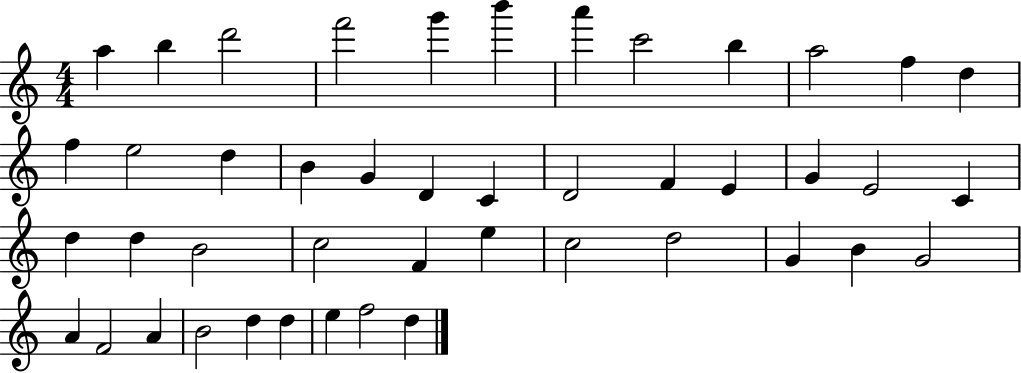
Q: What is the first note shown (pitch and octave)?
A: A5